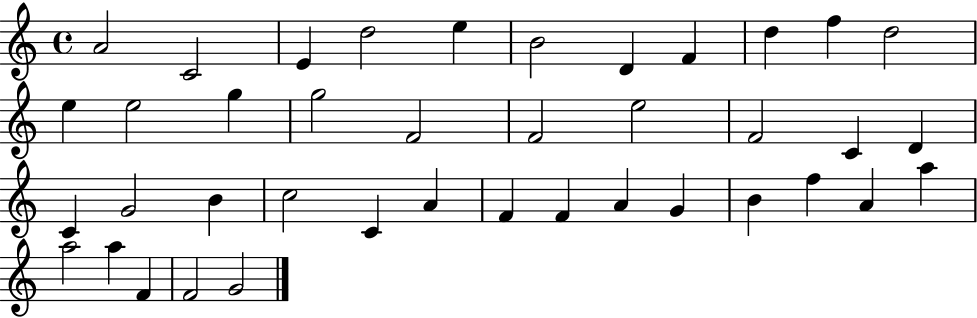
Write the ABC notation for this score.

X:1
T:
M:C
L:1/8
K:C
A4 C4 | E2 d4 e2 | B4 D2 F2 | d2 f2 d4 |
e2 e4 g2 | g4 F4 | F4 e4 | F4 C2 D2 |
C2 G4 B2 | c4 C2 A2 | F2 F2 A2 G2 | B2 f2 A2 a2 |
a4 a2 F2 | F4 G4 |]